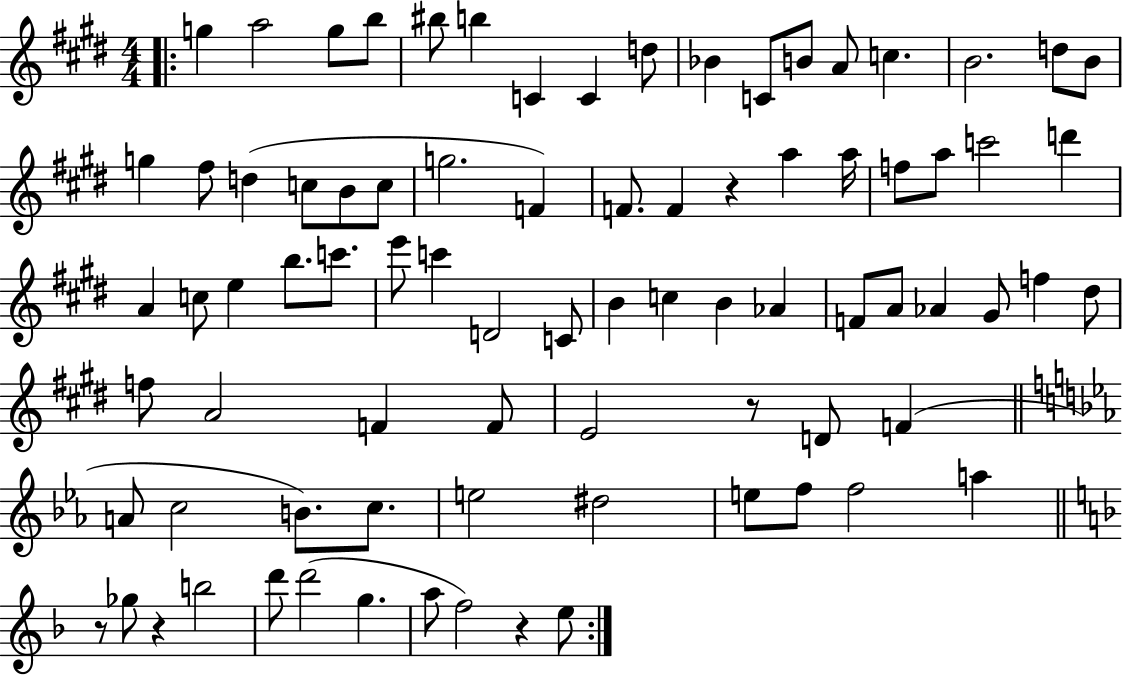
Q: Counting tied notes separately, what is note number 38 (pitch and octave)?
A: C6